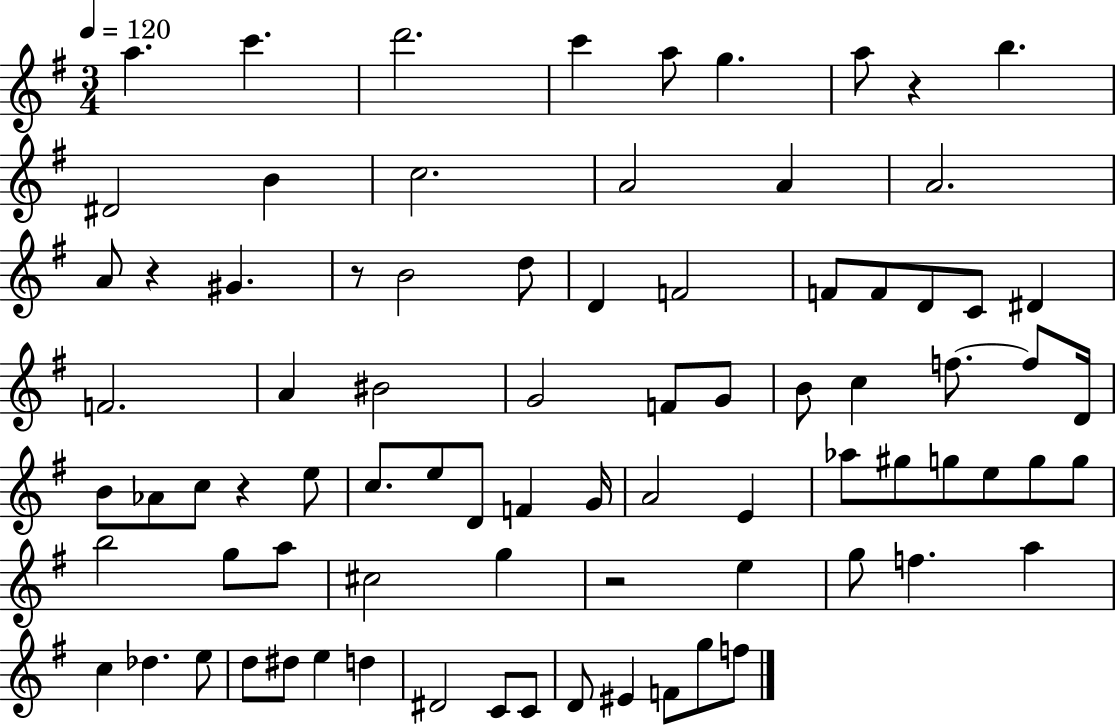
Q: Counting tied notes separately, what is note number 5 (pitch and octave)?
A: A5